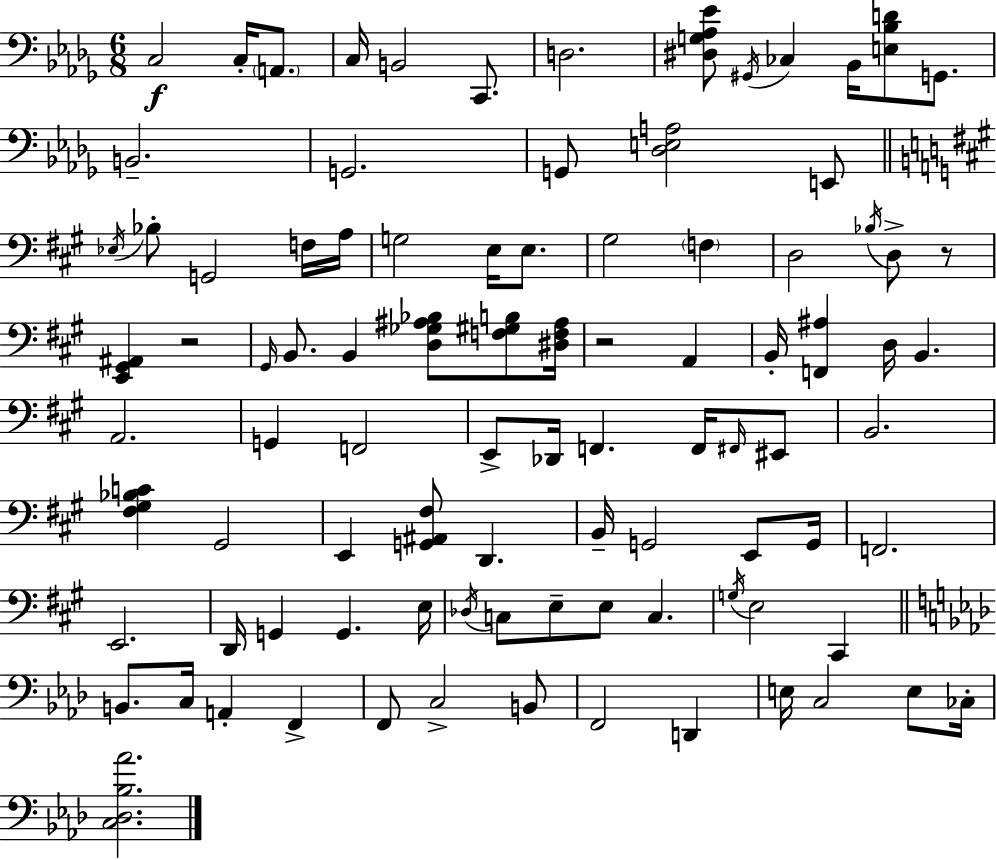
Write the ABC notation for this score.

X:1
T:
M:6/8
L:1/8
K:Bbm clef=bass
!f!C,4 .C,/2 =A,,3/2 | C,/2 =B,,4 C,,3/2 | =D,6 | [^D,=G,A,E] {/^G,,/2} _C,2 B,,/2 [=E,B,=D] =G,,3/2 |
!tenuto!=B,,6 | =G,,6 | =G,, [D,=E,=A,]4 =E,, ||
K:A clef=bass
{/_E,/2} ._B, =G,,4 =F,/2 A,/2 | =G,4 E,/2 E,3/2 | G,4 =F,2 | D,4 {/_B,/2} !accent!D, z |
[E,,G,,^A,,]2 z4 | {G,,/2} B,,3/2 B,,2 [D,_G,^A,_B,] [=F,^G,=B,] [^D,=F,^A,]/2 | z4 A,,2 | .B,,/2 [=F,,^A,]2 D,/2 B,,3 |
A,,6 | =G,,2 =F,,4 | !accent!E,, _D,,/2 =F,,3 =F,,/2 {^F,,/2} ^E,, | B,,6 |
[F,G,_B,=C]2 G,,4 | E,,2 [=G,,^A,,F,] D,,3 | !tenuto!B,,/2 =G,,4 E,, =G,,/2 | =F,,6 |
E,,6 | D,,/2 =G,,2 =G,,3 E,/2 | {/_D,/2} =C, !tenuto!E, E, =C,3 | {/=G,/2} E,4 C,,2 ||
K:Ab clef=bass
=B,,3/2 C,/2 .=A,,2 !accent!F,,2 | F,, !accent!C,4 =B,, | F,,4 =D,,2 | =E,/2 C,4 =E, ._C,/2 |
[C,D,B,A]6 |]